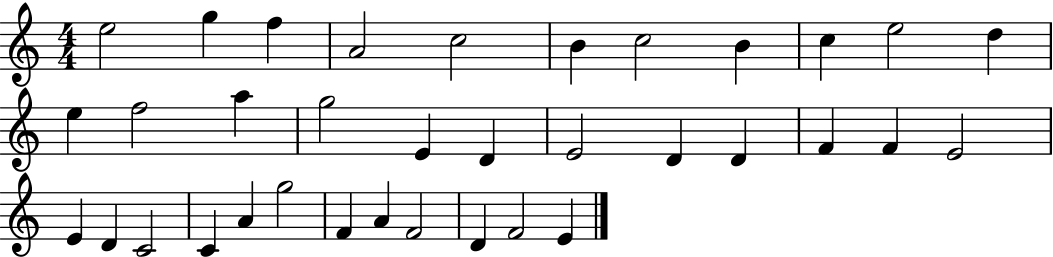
E5/h G5/q F5/q A4/h C5/h B4/q C5/h B4/q C5/q E5/h D5/q E5/q F5/h A5/q G5/h E4/q D4/q E4/h D4/q D4/q F4/q F4/q E4/h E4/q D4/q C4/h C4/q A4/q G5/h F4/q A4/q F4/h D4/q F4/h E4/q